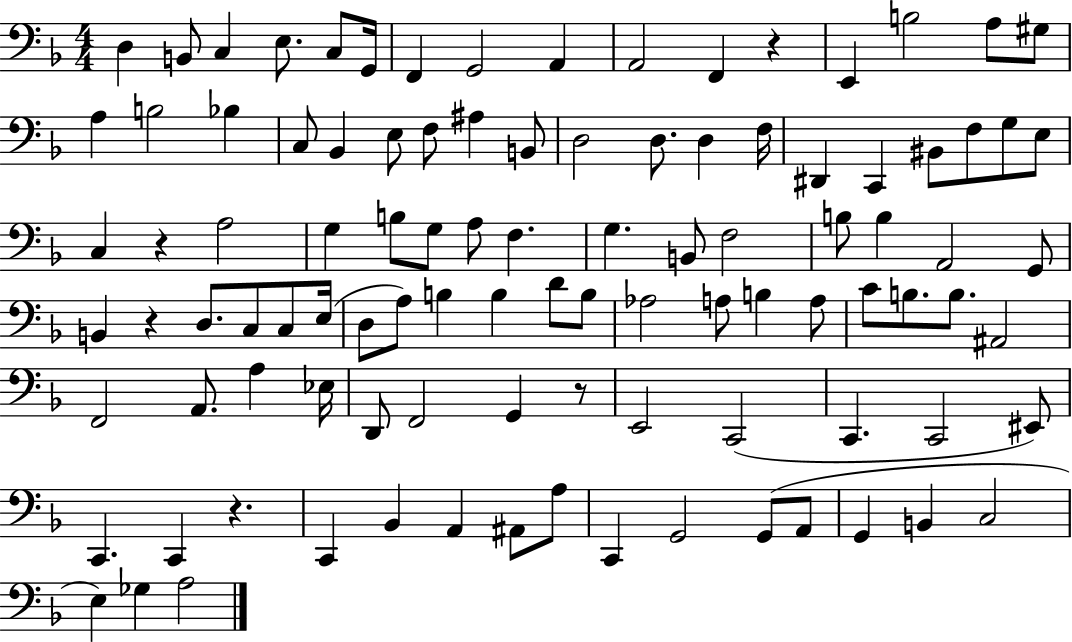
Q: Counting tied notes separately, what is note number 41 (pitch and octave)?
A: F3